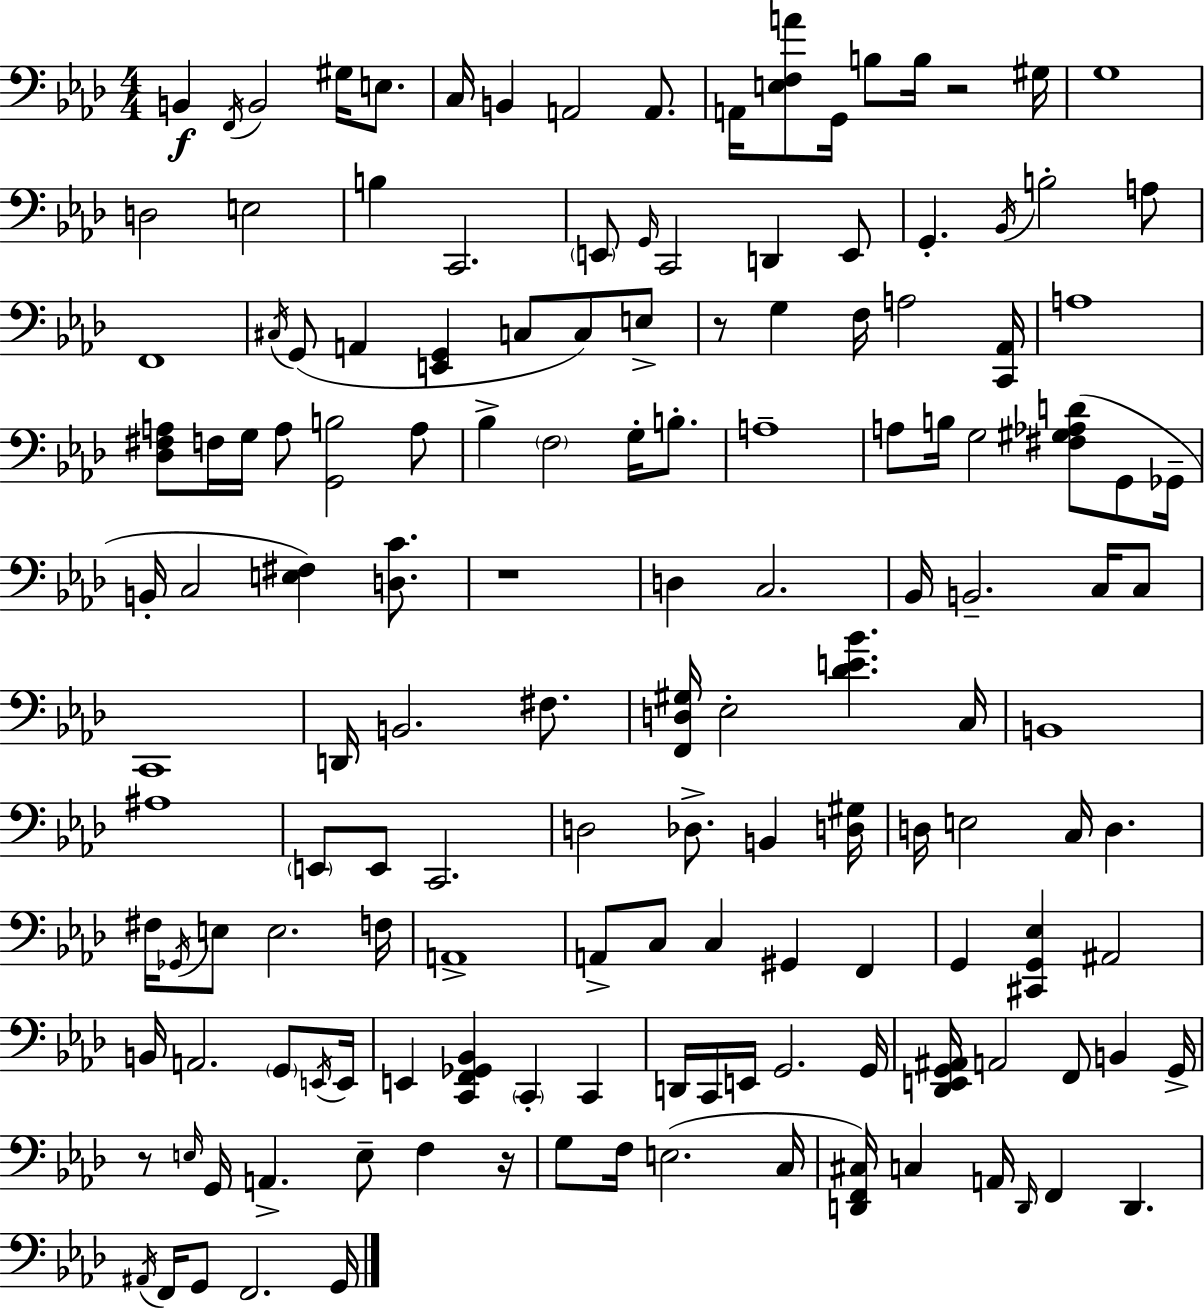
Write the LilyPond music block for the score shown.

{
  \clef bass
  \numericTimeSignature
  \time 4/4
  \key f \minor
  b,4\f \acciaccatura { f,16 } b,2 gis16 e8. | c16 b,4 a,2 a,8. | a,16 <e f a'>8 g,16 b8 b16 r2 gis16 | g1 | \break d2 e2 | b4 c,2. | \parenthesize e,8 \grace { g,16 } c,2 d,4 e,8 | g,4.-. \acciaccatura { bes,16 } b2-. a8 | \break f,1 | \acciaccatura { cis16 } g,8( a,4 <e, g,>4 c8 c8) e8-> | r8 g4 f16 a2 <c, aes,>16 | a1 | \break <des fis a>8 f16 g16 a8 <g, b>2 a8 | bes4-> \parenthesize f2 g16-. b8.-. | a1-- | a8 b16 g2 <fis gis aes d'>8( g,8 ges,16-- | \break b,16-. c2 <e fis>4) <d c'>8. | r1 | d4 c2. | bes,16 b,2.-- c16 c8 | \break c,1 | d,16 b,2. fis8. | <f, d gis>16 ees2-. <des' e' bes'>4. c16 | b,1 | \break ais1 | \parenthesize e,8 e,8 c,2. | d2 des8.-> b,4 <d gis>16 | d16 e2 c16 d4. | \break fis16 \acciaccatura { ges,16 } e8 e2. f16 | a,1-> | a,8-> c8 c4 gis,4 f,4 | g,4 <cis, g, ees>4 ais,2 | \break b,16 a,2. \parenthesize g,8 \acciaccatura { e,16 } e,16 | e,4 <c, f, ges, bes,>4 \parenthesize c,4-. c,4 | d,16 c,16 e,16 g,2. g,16 | <des, e, g, ais,>16 a,2 f,8 b,4 g,16-> | \break r8 \grace { e16 } g,16 a,4.-> e8-- f4 r16 | g8 f16 e2.( c16 | <d, f, cis>16) c4 a,16 \grace { d,16 } f,4 d,4. | \acciaccatura { ais,16 } f,16 g,8 f,2. g,16 | \break \bar "|."
}